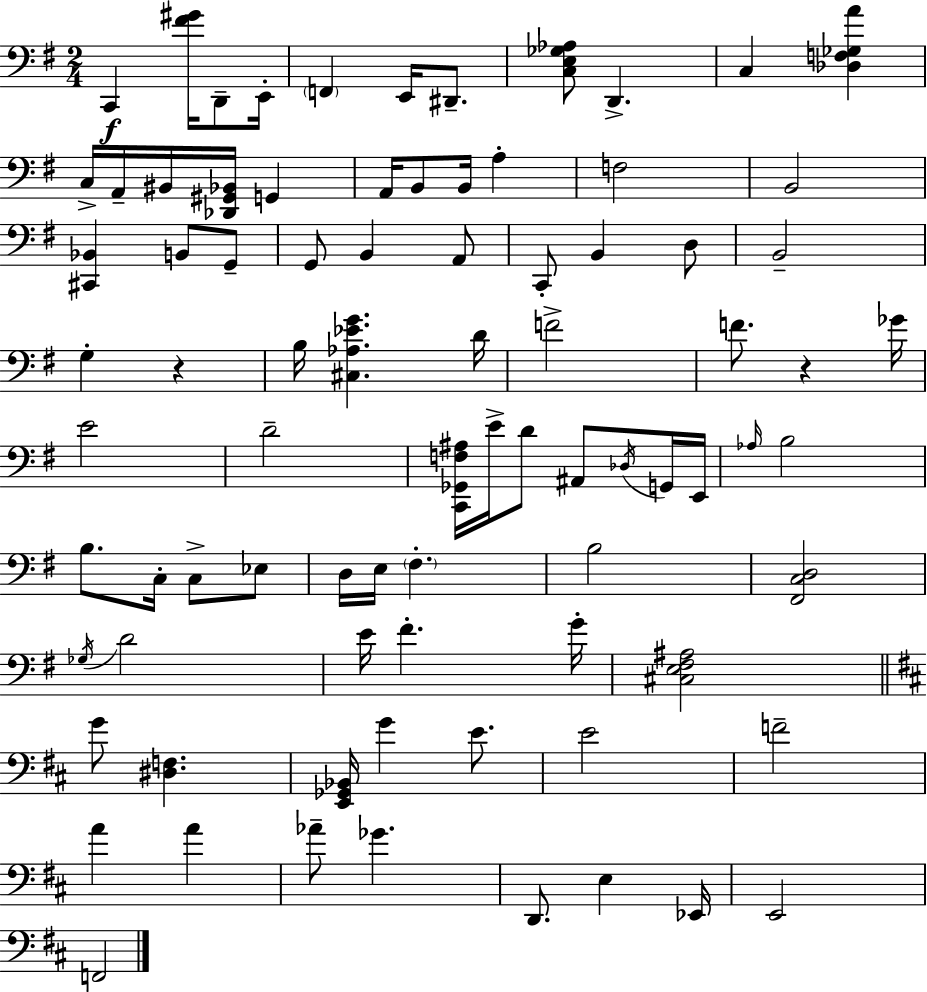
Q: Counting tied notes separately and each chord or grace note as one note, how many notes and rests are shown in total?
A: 83